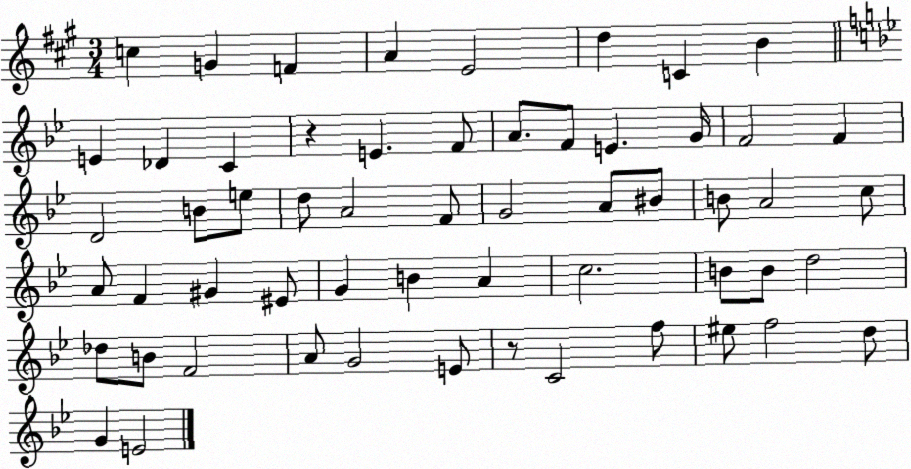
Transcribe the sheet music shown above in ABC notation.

X:1
T:
M:3/4
L:1/8
K:A
=c2 =G2 =F2 | A2 E4 | d2 =C2 B2 ||
K:Gm
=E2 _D2 C2 | z2 =E3 F | A3/2 F =E3 G/2 | F4 F2 |
D4 =B =e | d A4 F | G4 A ^B | =B A4 c |
A F2 ^G2 ^E | G2 =B2 A2 | c6 | =B =B d4 |
_d =B F4 | A G4 =E | z C4 f | ^e f4 d |
G2 =E4 |]